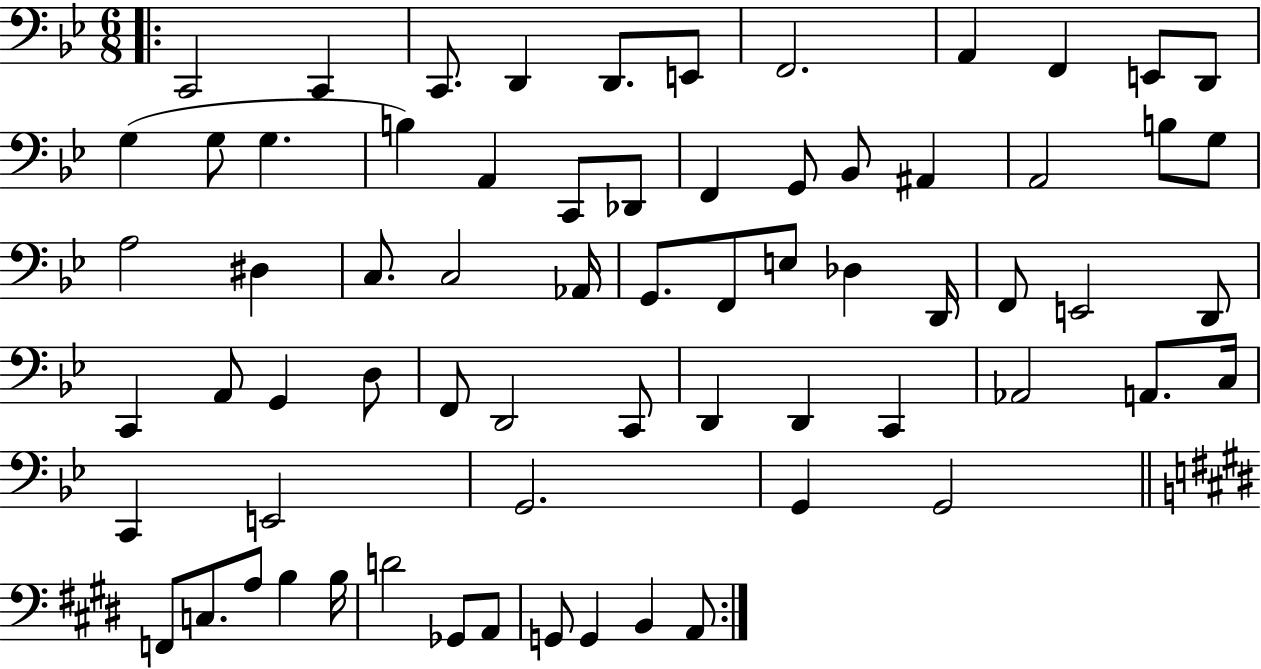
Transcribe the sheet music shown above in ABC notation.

X:1
T:
M:6/8
L:1/8
K:Bb clef=bass
|: C,,4 C,,2 | C,,3/2 D,,2 D,,3/2 =E,, | F,,6 | A,,2 F,,2 =E,, D,, |
(G,2 G, G,3 | =B,2) A,,2 C,, _D,, | F,,2 G,, B,, ^A,,2 | A,,4 =B, G, |
A,4 ^D,2 | C,3/2 C,4 _A,,/2 | G,,3/2 F,, =E, _D,2 =D,,/2 | F,, =E,,4 D,, |
C,,2 A,, G,,2 D, | F,, D,,4 C,, | D,,2 D,,2 C,,2 | _A,,4 =A,,3/2 C,/2 |
C,,2 =E,,4 | G,,6 | G,,2 G,,4 ||
K:E clef=bass
=F,, =C,3/2 A, B,2 B,/2 | =D4 _G,, A,, | =G,, =G,,2 B,,2 A,, :|